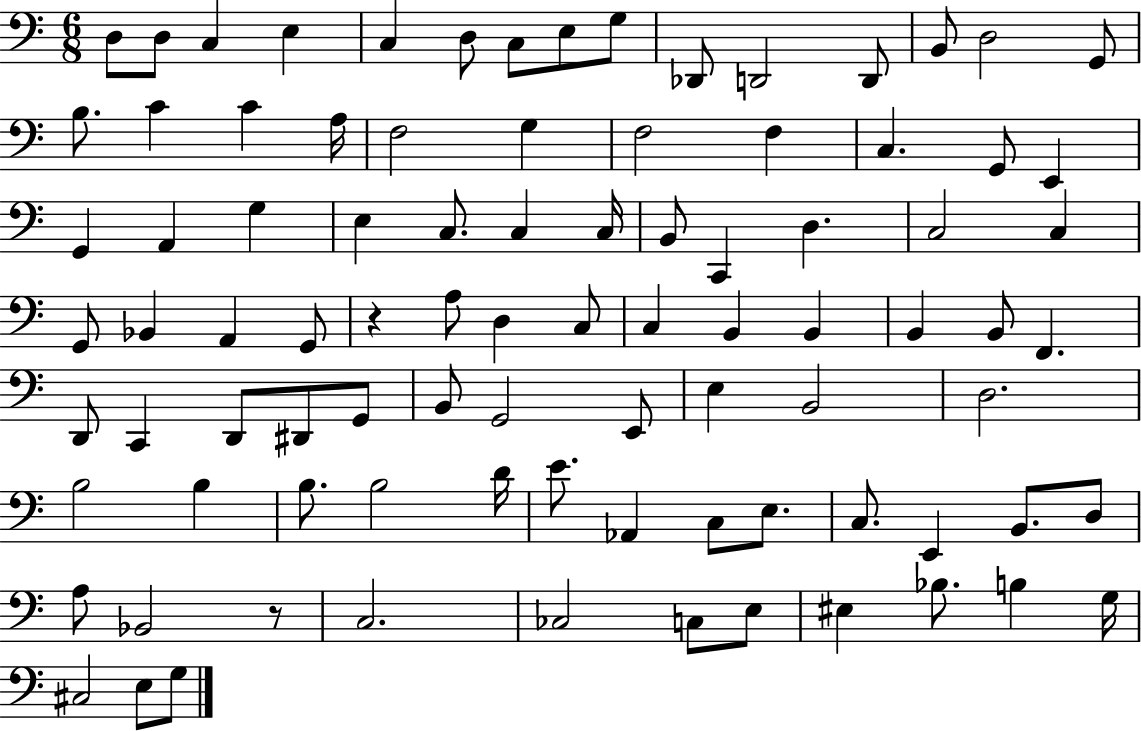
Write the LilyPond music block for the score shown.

{
  \clef bass
  \numericTimeSignature
  \time 6/8
  \key c \major
  d8 d8 c4 e4 | c4 d8 c8 e8 g8 | des,8 d,2 d,8 | b,8 d2 g,8 | \break b8. c'4 c'4 a16 | f2 g4 | f2 f4 | c4. g,8 e,4 | \break g,4 a,4 g4 | e4 c8. c4 c16 | b,8 c,4 d4. | c2 c4 | \break g,8 bes,4 a,4 g,8 | r4 a8 d4 c8 | c4 b,4 b,4 | b,4 b,8 f,4. | \break d,8 c,4 d,8 dis,8 g,8 | b,8 g,2 e,8 | e4 b,2 | d2. | \break b2 b4 | b8. b2 d'16 | e'8. aes,4 c8 e8. | c8. e,4 b,8. d8 | \break a8 bes,2 r8 | c2. | ces2 c8 e8 | eis4 bes8. b4 g16 | \break cis2 e8 g8 | \bar "|."
}